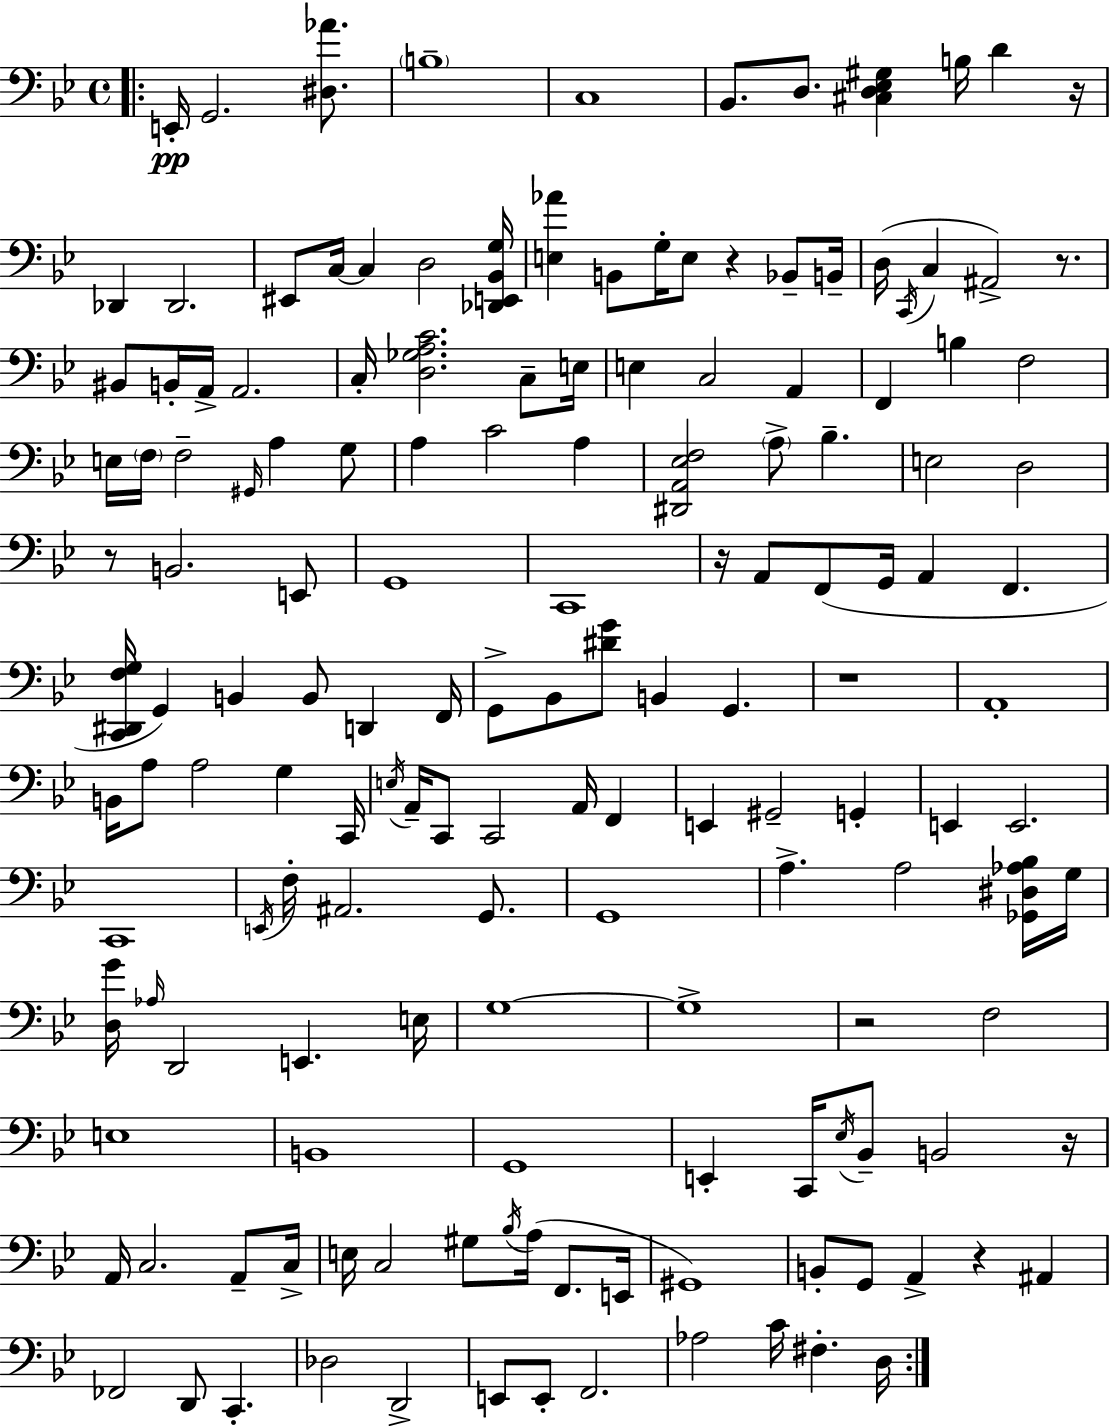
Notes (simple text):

E2/s G2/h. [D#3,Ab4]/e. B3/w C3/w Bb2/e. D3/e. [C#3,D3,Eb3,G#3]/q B3/s D4/q R/s Db2/q Db2/h. E#2/e C3/s C3/q D3/h [Db2,E2,Bb2,G3]/s [E3,Ab4]/q B2/e G3/s E3/e R/q Bb2/e B2/s D3/s {C2/s} C3/q A#2/h R/e. B#2/e B2/s A2/s A2/h. C3/s [D3,Gb3,A3,C4]/h. C3/e E3/s E3/q C3/h A2/q F2/q B3/q F3/h E3/s F3/s F3/h {G#2/s} A3/q G3/e A3/q C4/h A3/q [D#2,A2,Eb3,F3]/h A3/e Bb3/q. E3/h D3/h R/e B2/h. E2/e G2/w C2/w R/s A2/e F2/e G2/s A2/q F2/q. [C2,D#2,F3,G3]/s G2/q B2/q B2/e D2/q F2/s G2/e Bb2/e [D#4,G4]/e B2/q G2/q. R/w A2/w B2/s A3/e A3/h G3/q C2/s {E3/s} A2/s C2/e C2/h A2/s F2/q E2/q G#2/h G2/q E2/q E2/h. C2/w {E2/s} F3/s A#2/h. G2/e. G2/w A3/q. A3/h [Gb2,D#3,Ab3,Bb3]/s G3/s [D3,G4]/s {Ab3/s} D2/h E2/q. E3/s G3/w G3/w R/h F3/h E3/w B2/w G2/w E2/q C2/s {Eb3/s} Bb2/e B2/h R/s A2/s C3/h. A2/e C3/s E3/s C3/h G#3/e {Bb3/s} A3/s F2/e. E2/s G#2/w B2/e G2/e A2/q R/q A#2/q Fb2/h D2/e C2/q. Db3/h D2/h E2/e E2/e F2/h. Ab3/h C4/s F#3/q. D3/s